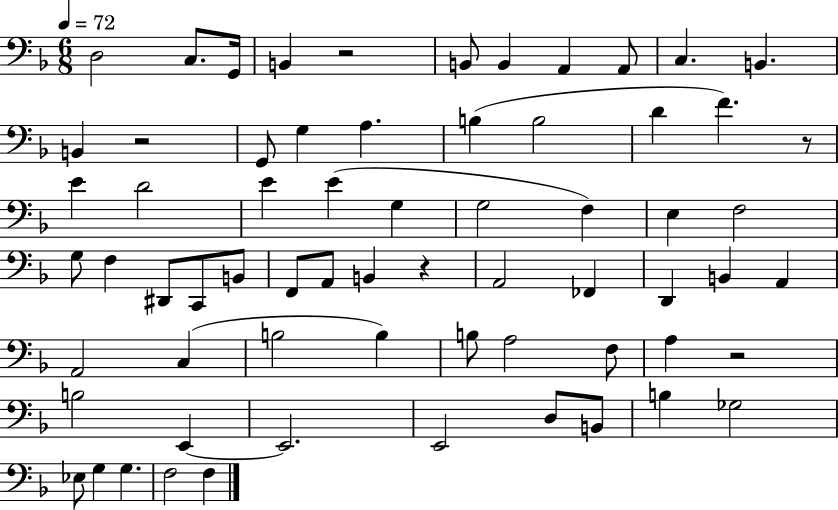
{
  \clef bass
  \numericTimeSignature
  \time 6/8
  \key f \major
  \tempo 4 = 72
  d2 c8. g,16 | b,4 r2 | b,8 b,4 a,4 a,8 | c4. b,4. | \break b,4 r2 | g,8 g4 a4. | b4( b2 | d'4 f'4.) r8 | \break e'4 d'2 | e'4 e'4( g4 | g2 f4) | e4 f2 | \break g8 f4 dis,8 c,8 b,8 | f,8 a,8 b,4 r4 | a,2 fes,4 | d,4 b,4 a,4 | \break a,2 c4( | b2 b4) | b8 a2 f8 | a4 r2 | \break b2 e,4~ | e,2. | e,2 d8 b,8 | b4 ges2 | \break ees8 g4 g4. | f2 f4 | \bar "|."
}